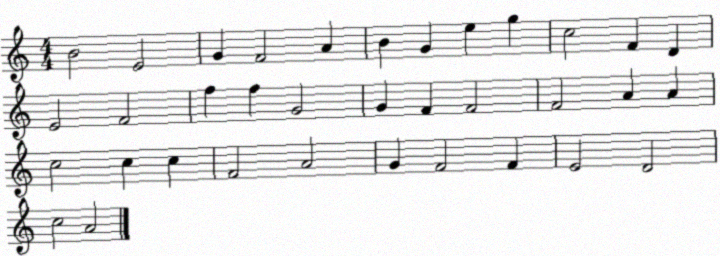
X:1
T:
M:4/4
L:1/8
K:C
B4 E4 | G2 F4 A2 | B2 G2 e2 g2 | c4 F2 D2 |
E4 F4 | f2 f2 G4 | G2 F2 F4 | F4 A2 A2 |
c4 c2 c2 | F4 A4 | G2 F4 F2 | E4 D4 |
c4 A4 |]